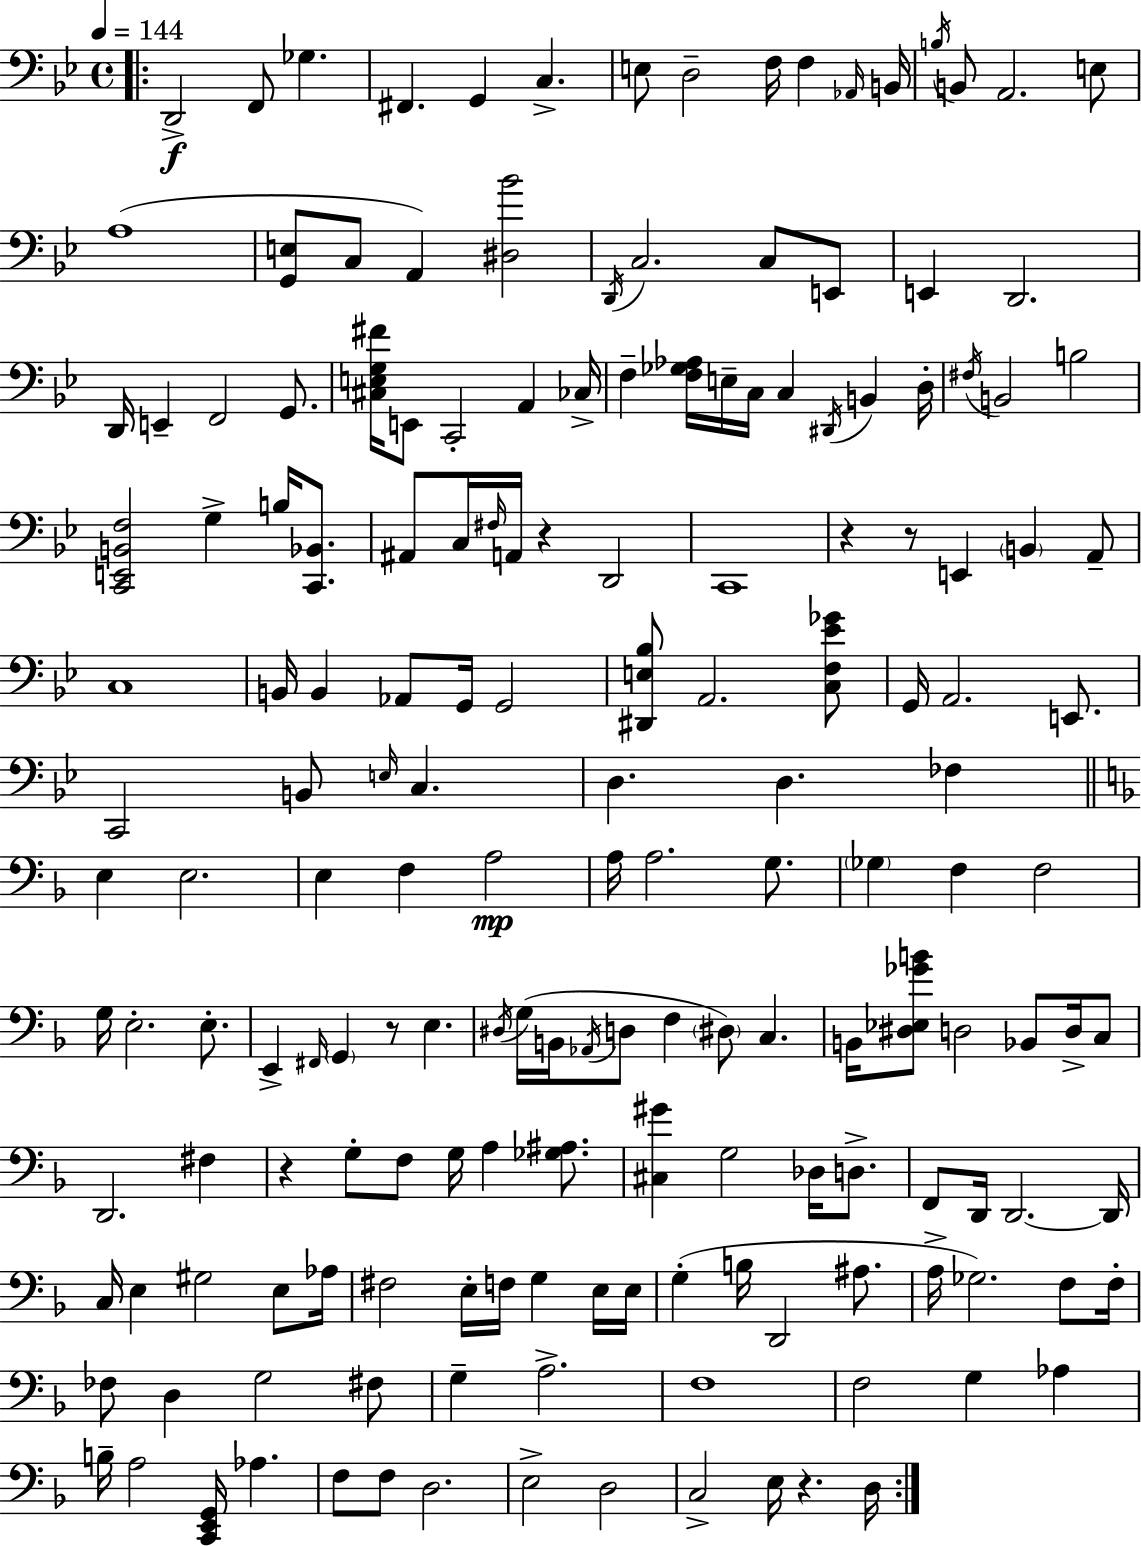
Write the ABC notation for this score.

X:1
T:
M:C
L:1/8
Q:1/4=144
K:Bb clef=bass
|: !f!!accent!D,,4 F,, _G,3 | ^F,,3 G,,2 !accent!C,3 | =E, !tenuto!D,4 F,/2 F,2 {_A,,/2} =B,,/2 | {/=B,/2} =B,, A,,6 =E, |
(A,8 | [G,,=E,] C, A,,2) [^D,B]4 | {/D,,/2} C,6 C, =E,, | =E,,2 D,,6 |
D,,/2 !tenuto!=E,,2 F,,4 G,,3/2 | [^C,=E,G,^F]/2 =E,, .=C,,4 A,,2 !accent!_C,/2 | !tenuto!F,2 [F,_G,_A,]/2 !tenuto!=E,/2 C,/2 C,2 {/^D,,/2} =B,,2 .=D,/2 | {/^F,/2} =B,,4 =B,4 |
[C,,=E,,=B,,F,]4 !accent!G,2 =B,/2 [C,,_B,,]3/2 | ^A,, C,/2 {^F,/2} =A,,/2 z2 D,,4 | C,,8 | z2 z =E,,2 =B,,2 !tenuto!A,, |
C,8 | =B,,/2 =B,,2 _A,, G,,/2 G,,4 | [^D,,=E,B,] A,,6 [C,F,_E_G] | G,,/2 A,,6 =E,,3/2 |
C,,4 =B,, {=E,/2} C,3 | D,3 D,3 _F,2 ||
K:Dm clef=bass
E,2 E,6 | E,2 F,2 !mp!A,4 | A,/2 A,6 G,3/2 | _G,2 F,2 F,4 |
G,/2 .E,6 .E,3/2 | !accent!E,,2 {^F,,/2} G,,2 z E,3 | {/^D,/2} (G,/2 =B,,/2 {/_A,,/2} =D, F,2 ^D,) C,3 | =B,,/2 [^D,_E,_G=B] =D,4 _B,, !accent!=D,/2 C, |
D,,6 ^F,2 | z2 .G, F, G,/2 A,2 [_G,^A,]3/2 | [^C,^G]2 =G,4 _D,/2 !accent!=D,3/2 | F,, D,,/2 D,,6- D,,/2 |
C,/2 E,2 ^G,4 E, _A,/2 | ^F,4 .E,/2 =F,/2 G,2 E,/2 E,/2 | (.G,2 =B,/2 D,,4 ^A,3/2 | !accent!A,/2 _G,6) F, .F,/2 |
_F, D,2 G,4 ^F, | !tenuto!G,2 !accent!A,6 | F,8 | F,4 G,2 _A,2 |
!tenuto!=B,/2 A,4 [C,,E,,G,,]/2 _A,3 | F, F, D,6 | !accent!E,4 D,4 | !accent!C,4 E,/2 z3 D,/2 :|